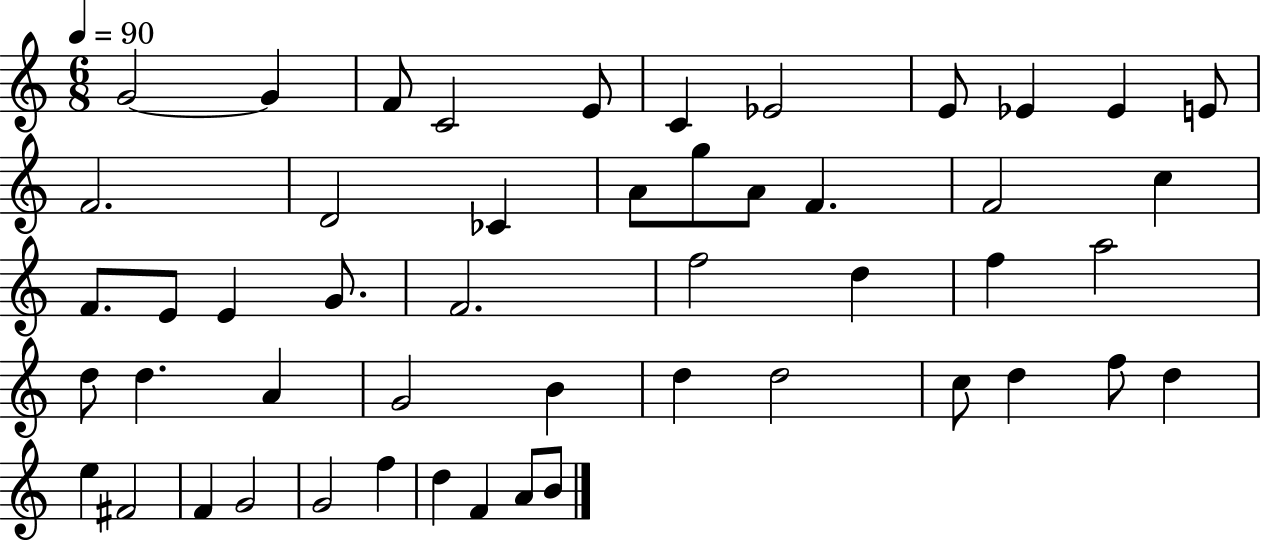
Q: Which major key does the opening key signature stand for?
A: C major